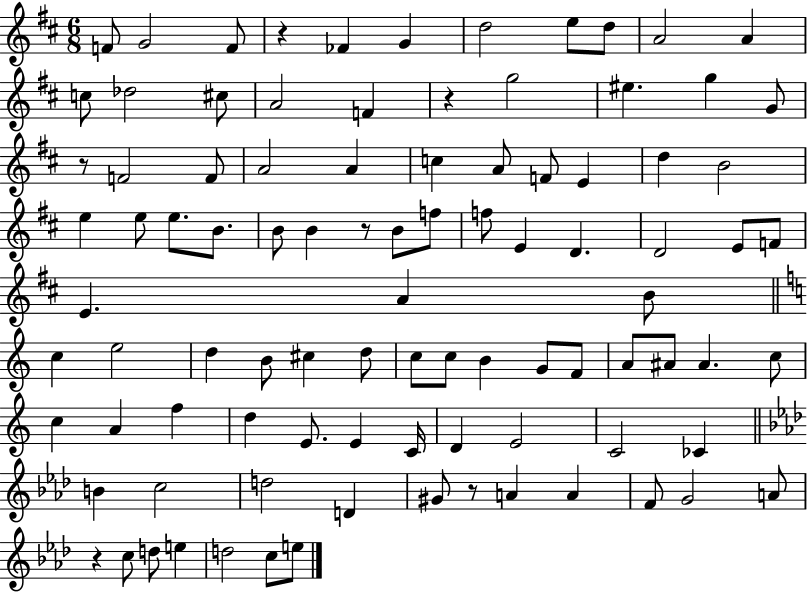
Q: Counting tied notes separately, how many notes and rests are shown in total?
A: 94